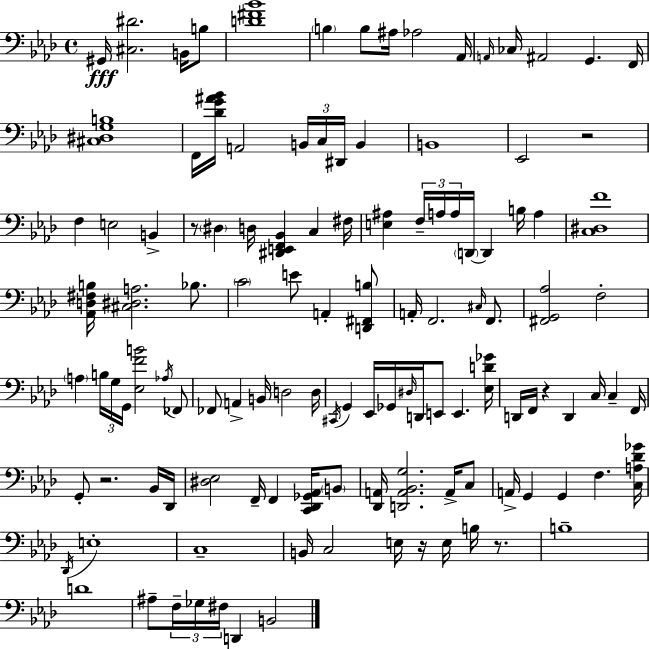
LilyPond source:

{
  \clef bass
  \time 4/4
  \defaultTimeSignature
  \key f \minor
  gis,16\fff <cis dis'>2. b,16 b8 | <d' fis' bes'>1 | \parenthesize b4 b8 ais16 aes2 aes,16 | \grace { a,16 } ces16 ais,2 g,4. f,16 | \break <cis dis g b>1 | f,16 <des' g' ais' bes'>16 a,2 \tuplet 3/2 { b,16 c16 dis,16 } b,4 | b,1 | ees,2 r2 | \break f4 e2 b,4-> | r8 \parenthesize dis4 d16 <dis, e, f, bes,>4 c4 fis16 | <e ais>4 \tuplet 3/2 { f16-- a16 a16 } \parenthesize d,16~ d,4 b16 a4 | <c dis f'>1 | \break <aes, d fis b>16 <cis dis a>2. bes8. | \parenthesize c'2 e'8 a,4-. <d, fis, b>8 | a,16-. f,2. \grace { cis16 } f,8. | <fis, g, aes>2 f2-. | \break \parenthesize a4 \tuplet 3/2 { b16 g16 g,16 } <ees f' b'>2 \acciaccatura { aes16 } fes,8 | fes,8 a,4-> b,16 d2 d16 | \acciaccatura { cis,16 } g,4 ees,16 ges,16 \grace { dis16 } d,16 e,8 e,4. <ees d' ges'>16 | d,16 f,16 r4 d,4 c16 c4-- f,16 | \break g,8-. r2. bes,16 des,16 | <dis ees>2 f,16-- f,4 <c, des, ges, aes,>16 \parenthesize b,8 | <des, a,>16 <d, a, bes, g>2. a,16-> c8 | a,16-> g,4 g,4 f4. <c a des' ges'>16 | \break \acciaccatura { des,16 } e1-. | c1-- | b,16 c2 e16 r16 e16 b16 r8. | b1-- | \break d'1 | ais8-- \tuplet 3/2 { f16-- ges16 fis16 } d,4 b,2 | \bar "|."
}